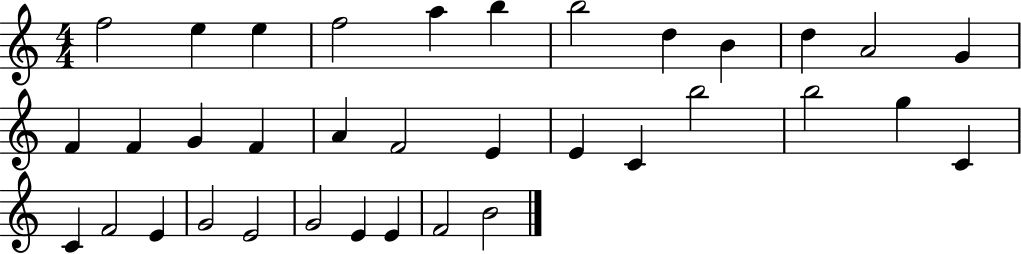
F5/h E5/q E5/q F5/h A5/q B5/q B5/h D5/q B4/q D5/q A4/h G4/q F4/q F4/q G4/q F4/q A4/q F4/h E4/q E4/q C4/q B5/h B5/h G5/q C4/q C4/q F4/h E4/q G4/h E4/h G4/h E4/q E4/q F4/h B4/h